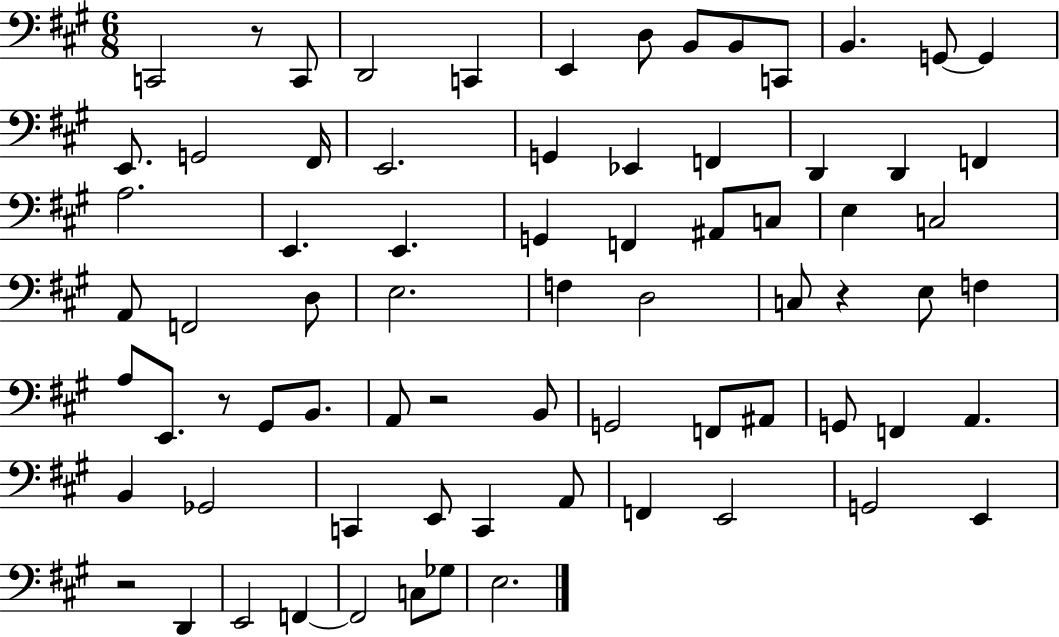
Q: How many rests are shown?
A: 5